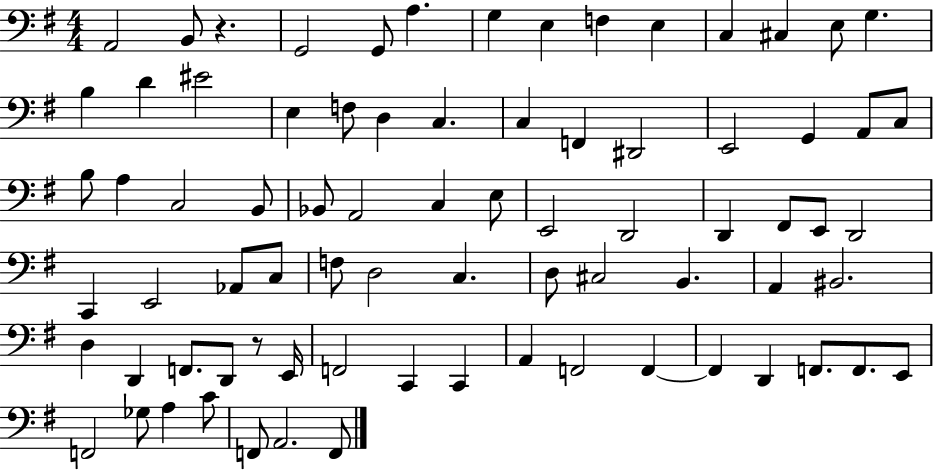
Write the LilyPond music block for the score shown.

{
  \clef bass
  \numericTimeSignature
  \time 4/4
  \key g \major
  a,2 b,8 r4. | g,2 g,8 a4. | g4 e4 f4 e4 | c4 cis4 e8 g4. | \break b4 d'4 eis'2 | e4 f8 d4 c4. | c4 f,4 dis,2 | e,2 g,4 a,8 c8 | \break b8 a4 c2 b,8 | bes,8 a,2 c4 e8 | e,2 d,2 | d,4 fis,8 e,8 d,2 | \break c,4 e,2 aes,8 c8 | f8 d2 c4. | d8 cis2 b,4. | a,4 bis,2. | \break d4 d,4 f,8. d,8 r8 e,16 | f,2 c,4 c,4 | a,4 f,2 f,4~ | f,4 d,4 f,8. f,8. e,8 | \break f,2 ges8 a4 c'8 | f,8 a,2. f,8 | \bar "|."
}